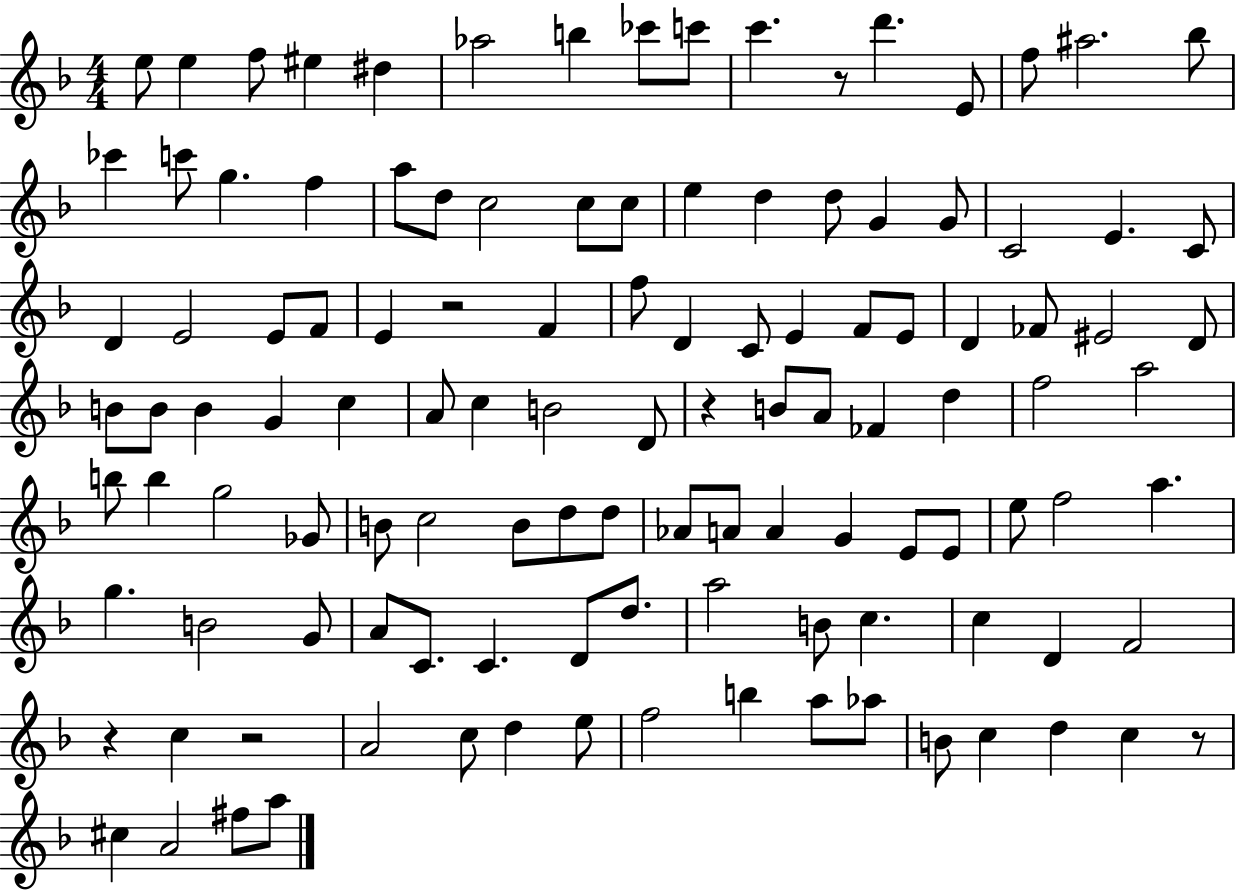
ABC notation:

X:1
T:
M:4/4
L:1/8
K:F
e e2 f ^e2 ^d2 | _a4 =b2 _c' =c' | c'3 z d'3 E | f ^a6 b |
_c'2 =c' g3 f2 | a d c4 c c | e2 d2 d G2 G | C4 E3 C |
D2 E4 E F | E2 z4 F2 | f D2 C E2 F E | D2 _F ^E4 D |
=B =B =B2 G2 c2 | A c2 =B4 D | z2 =B A _F2 d2 | f4 a4 |
=b =b2 g4 _G | =B c4 =B d d | _A =A =A2 G2 E E | e f4 a3 |
g3 =B4 G | A C3/2 C3 D d3/2 | a4 =B c3 | c2 D2 F4 |
z2 c2 z4 | A4 c d2 e | f4 =b2 a _a | =B c2 d2 c2 z |
^c2 A4 ^f a |]